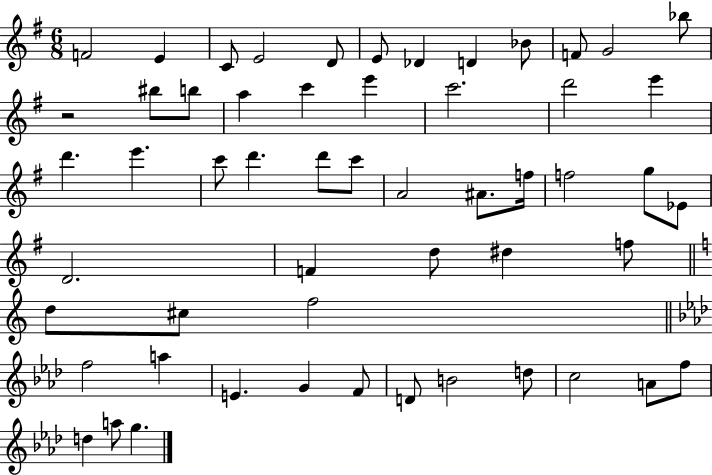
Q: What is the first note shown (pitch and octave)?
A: F4